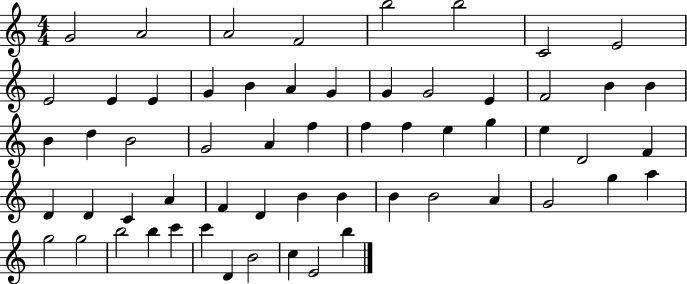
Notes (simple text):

G4/h A4/h A4/h F4/h B5/h B5/h C4/h E4/h E4/h E4/q E4/q G4/q B4/q A4/q G4/q G4/q G4/h E4/q F4/h B4/q B4/q B4/q D5/q B4/h G4/h A4/q F5/q F5/q F5/q E5/q G5/q E5/q D4/h F4/q D4/q D4/q C4/q A4/q F4/q D4/q B4/q B4/q B4/q B4/h A4/q G4/h G5/q A5/q G5/h G5/h B5/h B5/q C6/q C6/q D4/q B4/h C5/q E4/h B5/q